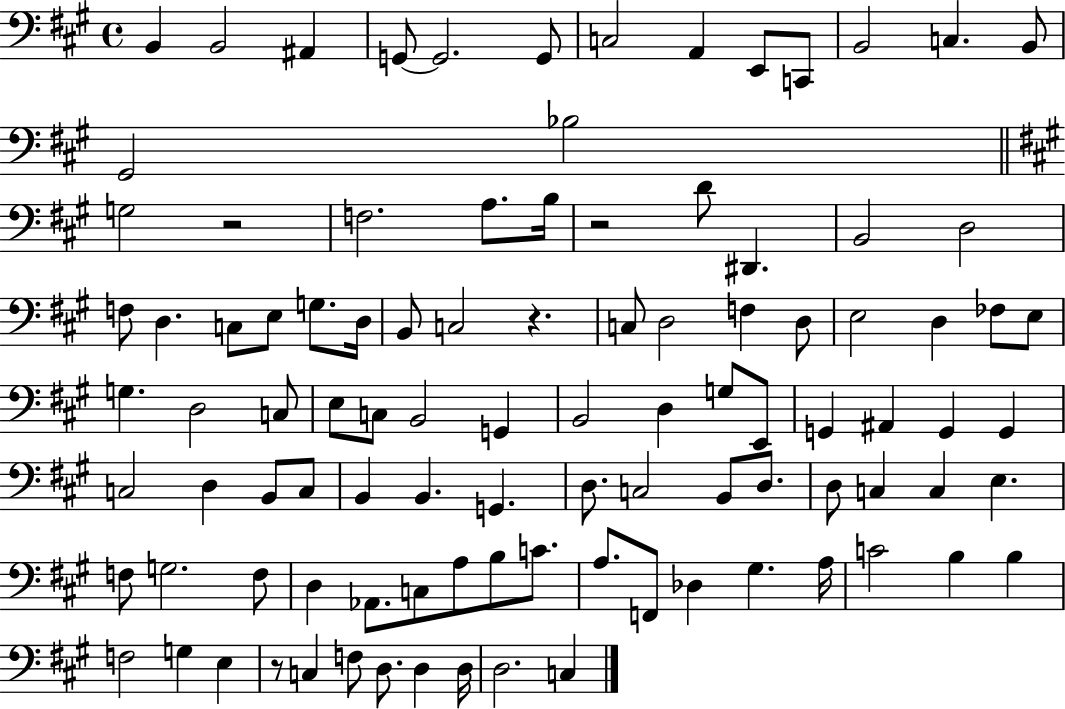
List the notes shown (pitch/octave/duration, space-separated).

B2/q B2/h A#2/q G2/e G2/h. G2/e C3/h A2/q E2/e C2/e B2/h C3/q. B2/e G#2/h Bb3/h G3/h R/h F3/h. A3/e. B3/s R/h D4/e D#2/q. B2/h D3/h F3/e D3/q. C3/e E3/e G3/e. D3/s B2/e C3/h R/q. C3/e D3/h F3/q D3/e E3/h D3/q Fb3/e E3/e G3/q. D3/h C3/e E3/e C3/e B2/h G2/q B2/h D3/q G3/e E2/e G2/q A#2/q G2/q G2/q C3/h D3/q B2/e C3/e B2/q B2/q. G2/q. D3/e. C3/h B2/e D3/e. D3/e C3/q C3/q E3/q. F3/e G3/h. F3/e D3/q Ab2/e. C3/e A3/e B3/e C4/e. A3/e. F2/e Db3/q G#3/q. A3/s C4/h B3/q B3/q F3/h G3/q E3/q R/e C3/q F3/e D3/e. D3/q D3/s D3/h. C3/q